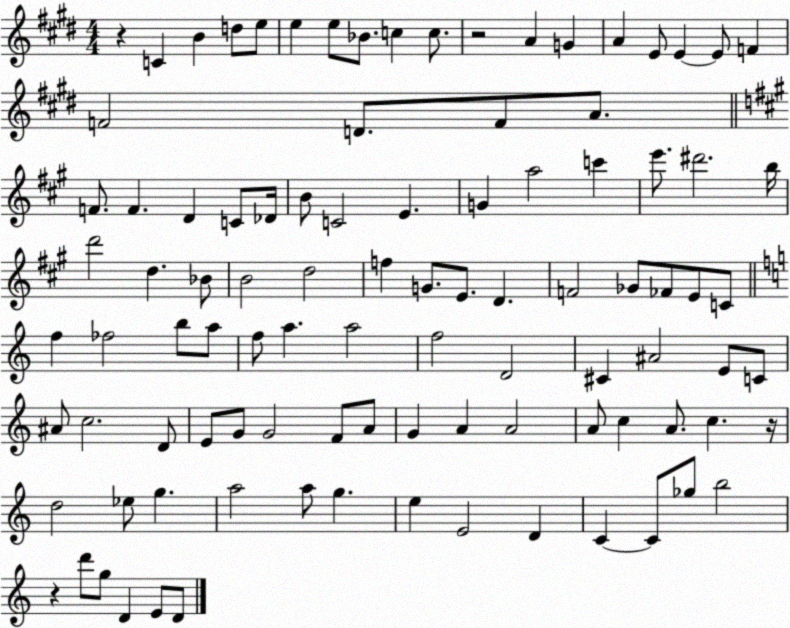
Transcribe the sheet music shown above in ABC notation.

X:1
T:
M:4/4
L:1/8
K:E
z2 =C2 B2 =d e | e2 e _B3/2 =c2 =c3/2 | z4 A2 =G2 | A2 E E2- E =F2 |
=F4 =D3/2 =F A3/2 ||
K:A
=F3/2 =F3 D2 =C _D/2 | B =C4 E3 | =G2 a4 =c'2 | e'3/2 ^d'6 b/2 |
d'4 d3 _B | B4 d4 | =f2 =G3/2 E3/2 D3 | =F4 _G _F E =C ||
K:C
f2 _f4 b a | f a3 a4 | f4 D4 | ^C2 ^A4 E =C |
^A c6 D | E G G4 F A | G2 A2 A4 | A c2 A3/2 c3 z/2 |
d4 _e g3 | a4 a g3 | e2 E4 D2 | C2- C _g b4 |
z2 d' g D2 E D |]